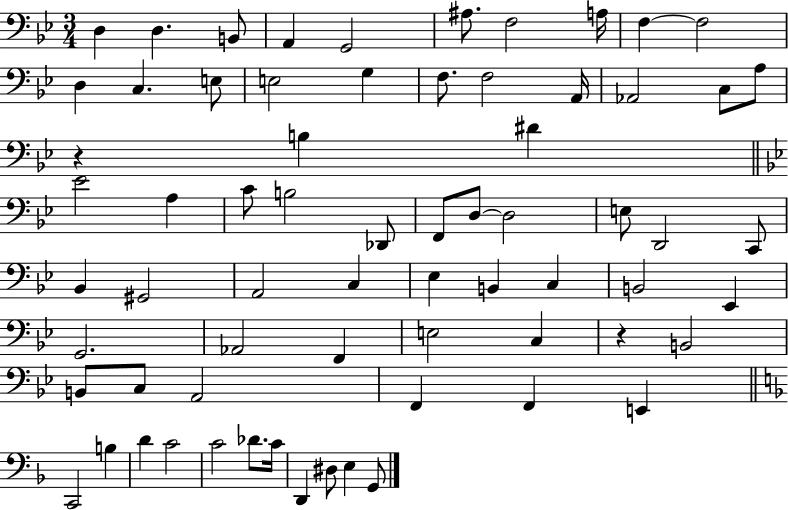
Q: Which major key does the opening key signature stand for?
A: Bb major